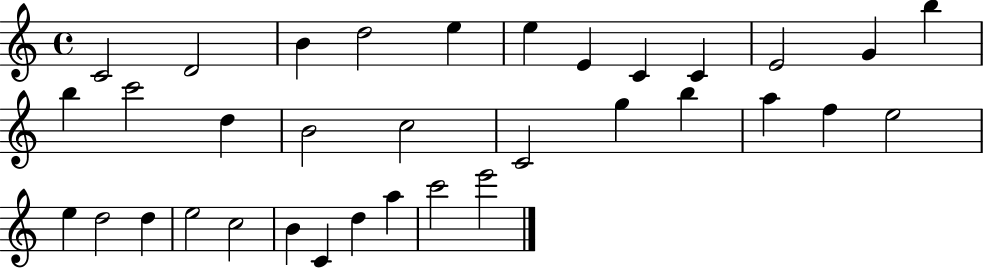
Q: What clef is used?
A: treble